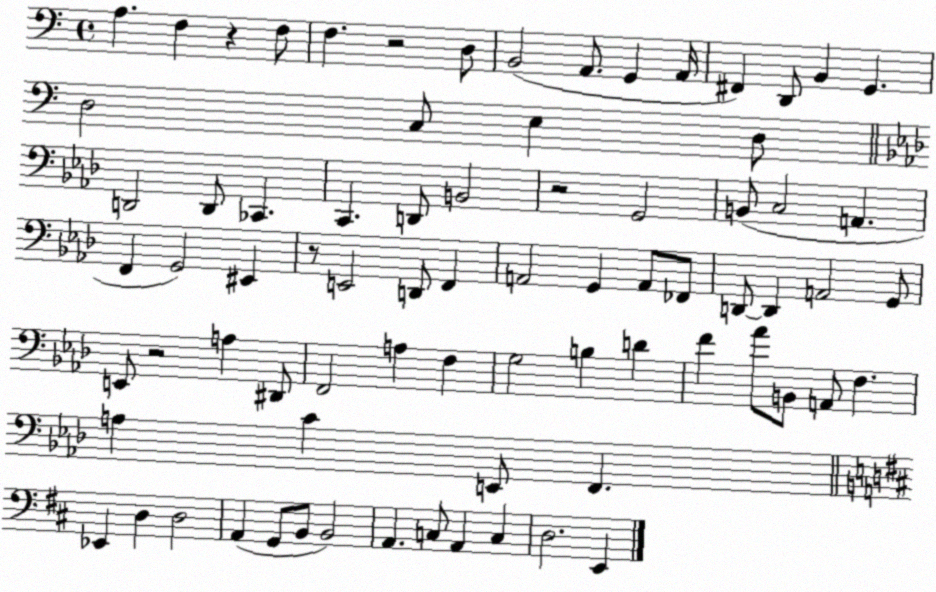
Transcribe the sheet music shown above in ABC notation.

X:1
T:
M:C
L:1/8
K:C clef=bass
A,3 F,2 z2 F, | F,3 z4 D, | (B,,4 A,,3/2 G,,2 A,,/2 | ^F,,2) D,, B,,2 G,,3 |
D,4 C, E,2 D, ||
K:Ab clef=bass
=D,,4 =D,, _C,,3 | C,,3 =D,, =B,,4 | z4 G,,4 | (=B,, C,4 =A,,3 |
F,,2 G,,4) ^E,,2 | z =E,,4 =D,, F,,2 | =A,,4 G,,2 =A,, _F,, | =D,,- =D,,2 =A,,4 G,, |
=E,, z4 =A,2 ^D,, | F,,4 =A,2 F,2 | G,4 =B,2 =D2 | F2 A =B,, =A,, F,3 |
=A,2 C2 =E,, F,,3 ||
K:Bm clef=bass
_E,,2 D,2 D,4 | (A,,2 G,, B,, B,,4) | A,,3 =C, A,,2 =C,2 | D,6 E,,2 |]